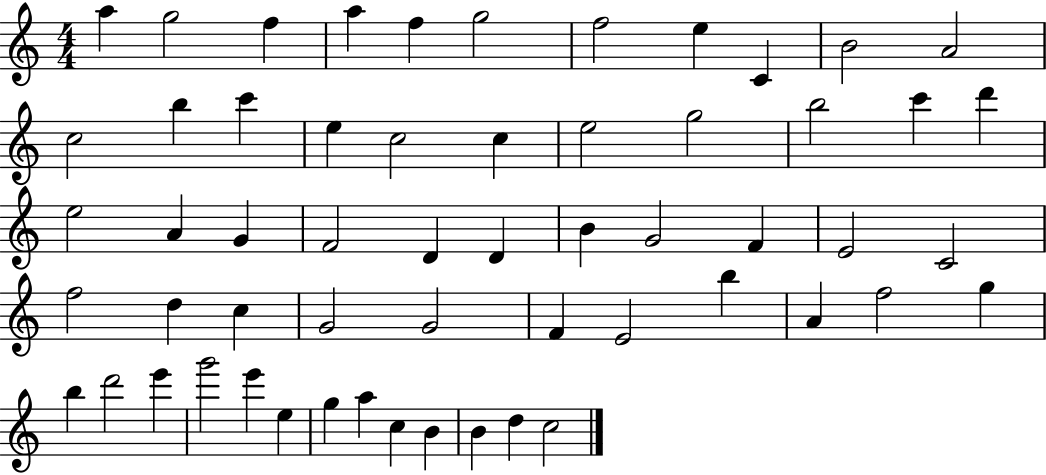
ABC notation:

X:1
T:
M:4/4
L:1/8
K:C
a2 g4 f2 | a2 f2 g4 | f4 e2 C2 | B4 A4 |
c4 b2 c'2 | e2 c4 c2 | e4 g4 | b4 c'2 d'2 |
e4 A2 G2 | F4 D2 D2 | B2 G4 F2 | E4 C4 |
f4 d2 c2 | G4 G4 | F2 E4 b2 | A2 f4 g2 |
b2 d'4 e'2 | g'4 e'2 e2 | g2 a2 c2 B2 | B2 d2 c4 |]